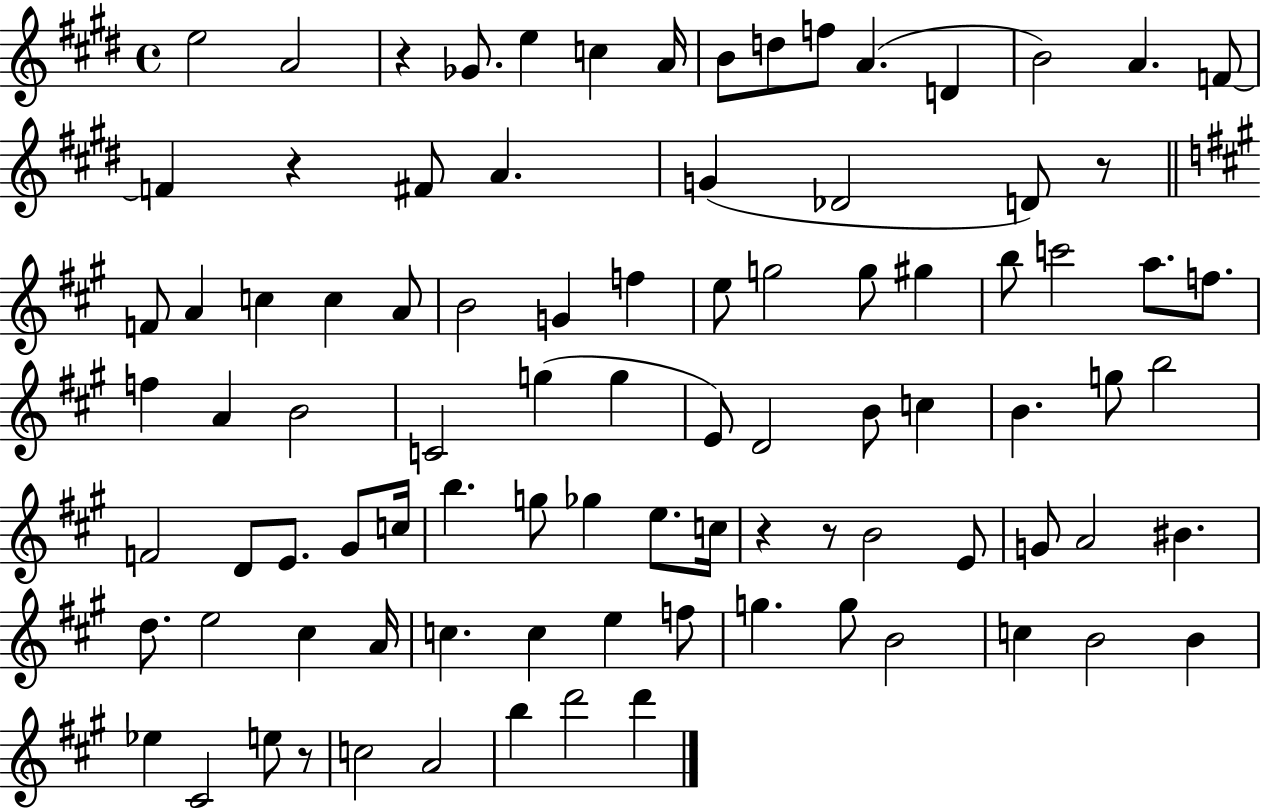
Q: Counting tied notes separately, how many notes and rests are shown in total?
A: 92